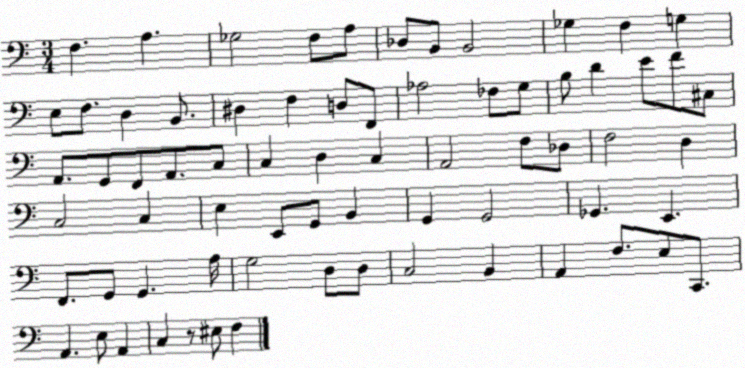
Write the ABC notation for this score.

X:1
T:
M:3/4
L:1/8
K:C clef=bass
F,3 A,3 | _G,4 F, A, | _D, B,, B,,4 | _G,2 F,2 =G,2 |
E, F,3/2 D,2 B,,3/2 | ^D,2 F,2 =D, F,, | _A,4 _F, G, | B, D2 E F ^C, |
A,,3/2 G,, F,, A,,3/2 C, | C,2 D,2 C,2 | A,,4 F, _D, | F,4 D,2 |
C,4 C,2 | E,2 E,, G,, B,,2 | G,,2 G,,4 | _G,,3 E,,3 |
F,,3/2 G,, G,,3 A,/2 | G,4 D, D, | C,4 B,,2 | A,,2 F,3/2 E, C,,3/2 |
A,,3 E, A,,2 | C,2 z ^E, F,2 |]